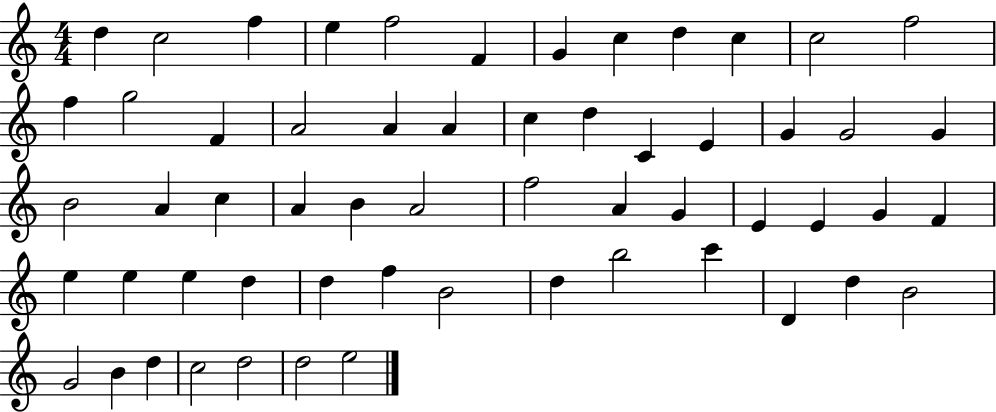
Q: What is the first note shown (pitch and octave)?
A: D5